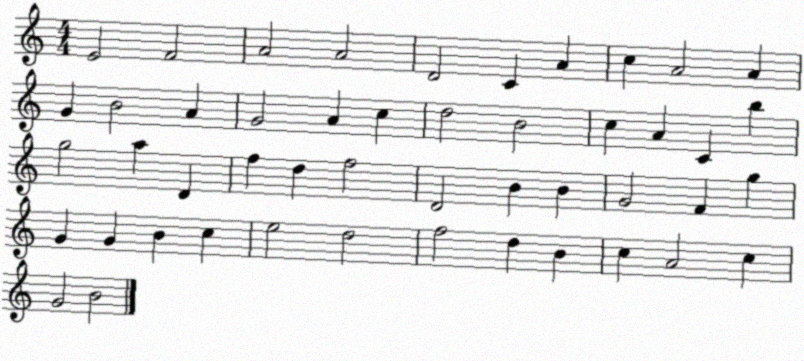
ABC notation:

X:1
T:
M:4/4
L:1/8
K:C
E4 F4 | A4 A4 | D4 C2 A2 | c2 A4 A2 |
G2 B4 A2 | G4 A2 c2 | d4 B4 | c2 A2 C2 b2 |
g4 a2 D2 | f2 d2 f4 | D4 B2 B2 | G4 F2 g2 |
G2 G2 B2 c2 | e4 d4 | f4 d2 B2 | c2 A4 c2 |
G4 B4 |]